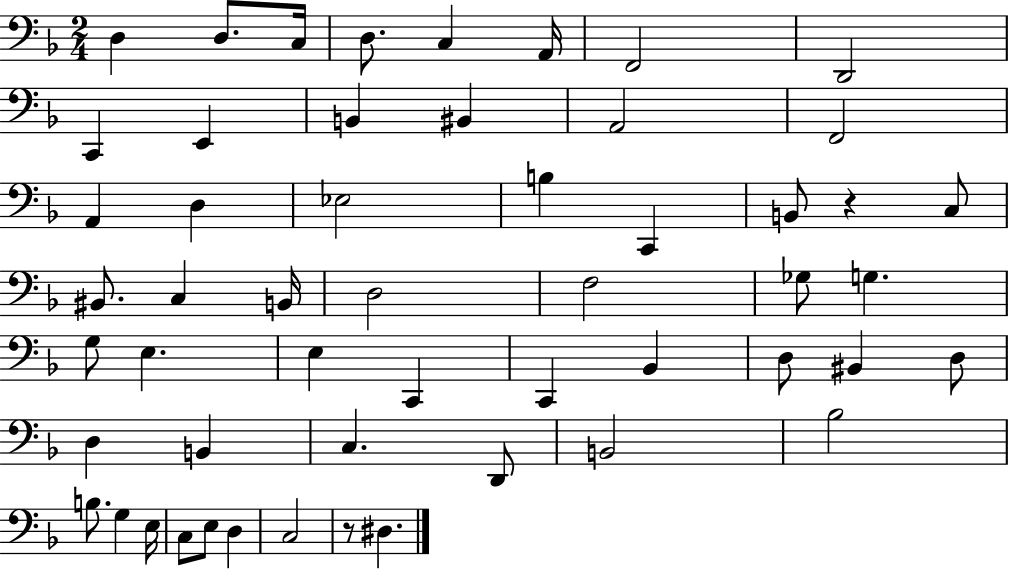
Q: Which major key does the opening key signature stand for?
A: F major